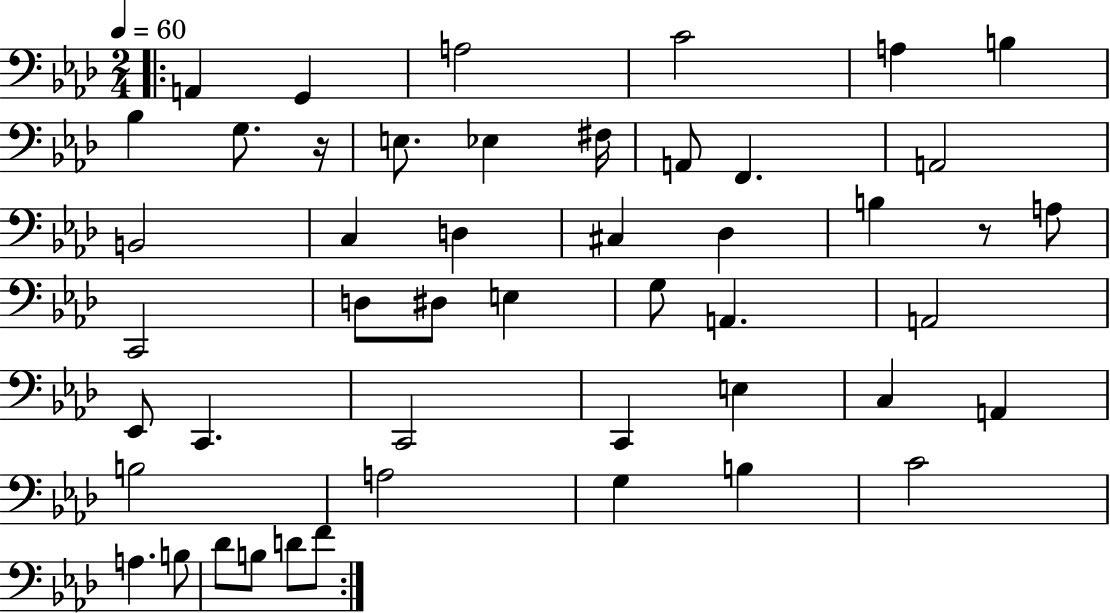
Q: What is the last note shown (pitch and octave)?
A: F4